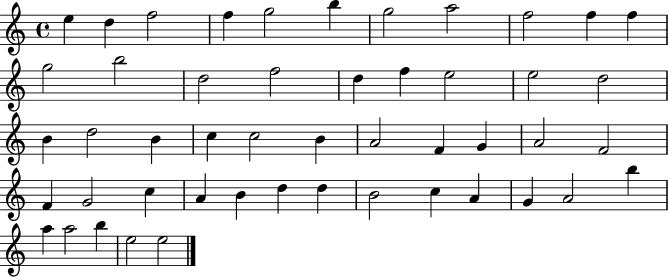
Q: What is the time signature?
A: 4/4